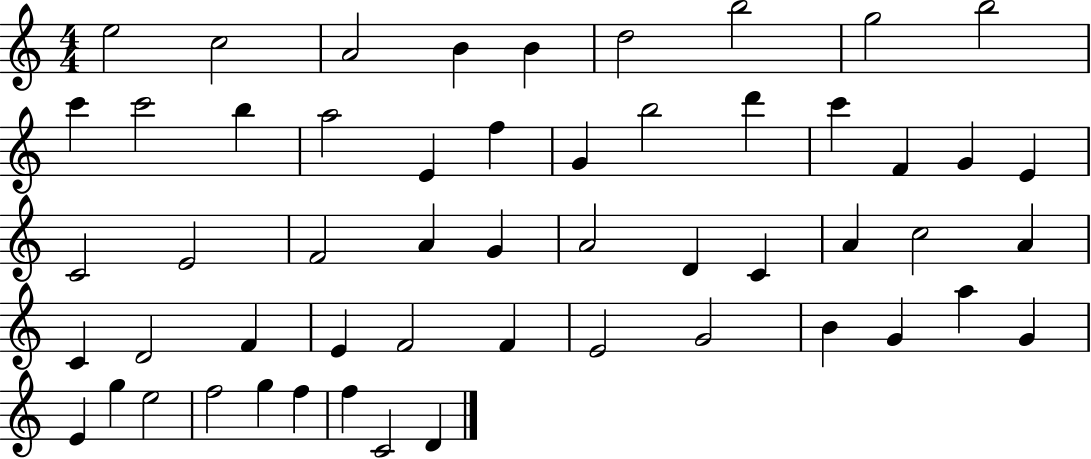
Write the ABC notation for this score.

X:1
T:
M:4/4
L:1/8
K:C
e4 c4 | A4 B2 B2 | d4 b4 | g4 b4 |
c'2 c'4 b2 | a4 E2 f2 | G2 b4 d'2 | c'2 F2 G2 E2 |
C4 E4 | F4 A2 G2 | A4 D2 C2 | A2 c4 A2 |
C2 D4 F2 | E2 F4 F2 | E4 G4 | B2 G2 a2 G2 |
E2 g2 e4 | f4 g2 f2 | f2 C4 D2 |]